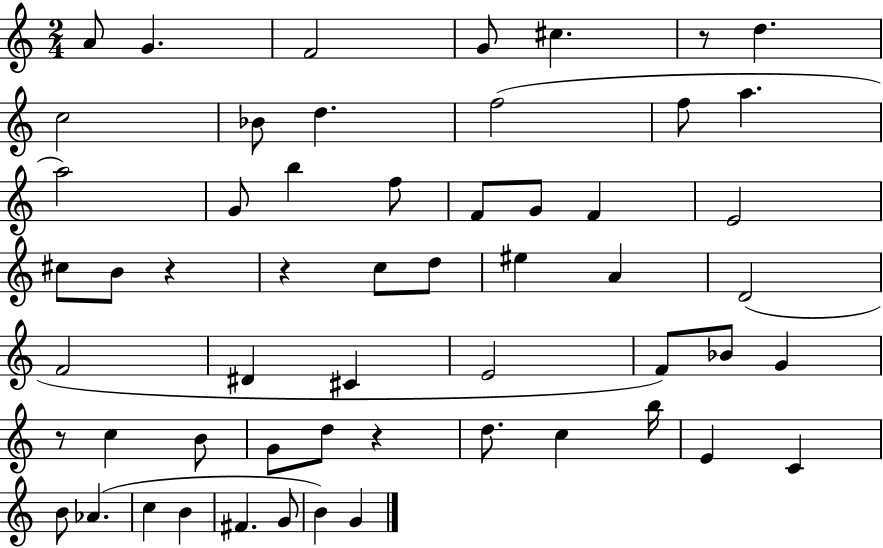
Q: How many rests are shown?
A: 5